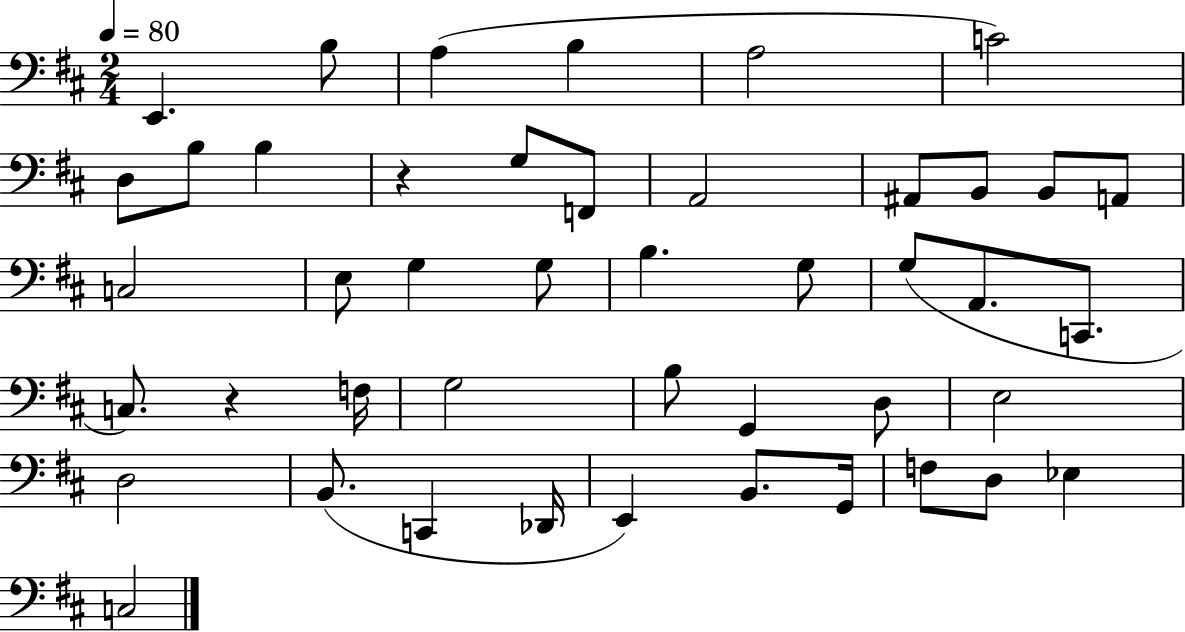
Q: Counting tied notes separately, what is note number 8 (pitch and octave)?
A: B3